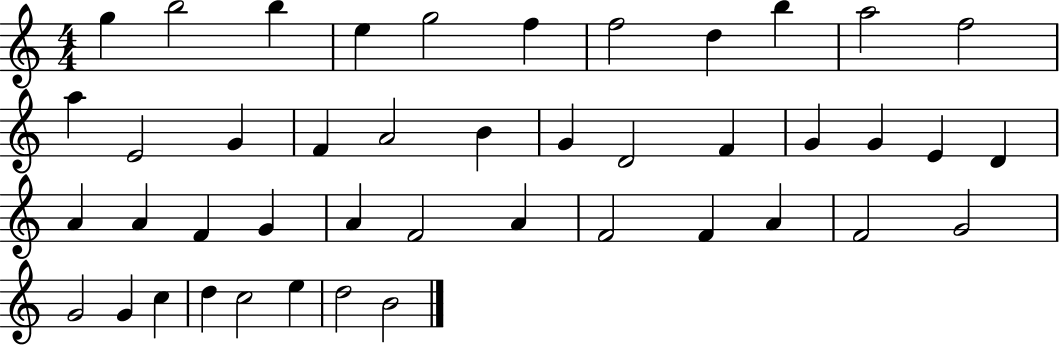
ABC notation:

X:1
T:
M:4/4
L:1/8
K:C
g2 b4 b2 | e2 g4 f2 | f4 d2 b2 | a4 f4 |
a2 E4 G2 | F2 A4 B2 | G2 D4 F2 | G2 G2 E2 D2 |
A2 A2 F2 G2 | A2 F4 A2 | F4 F2 A2 | F4 G4 |
G4 G2 c2 | d2 c4 e2 | d4 B4 |]